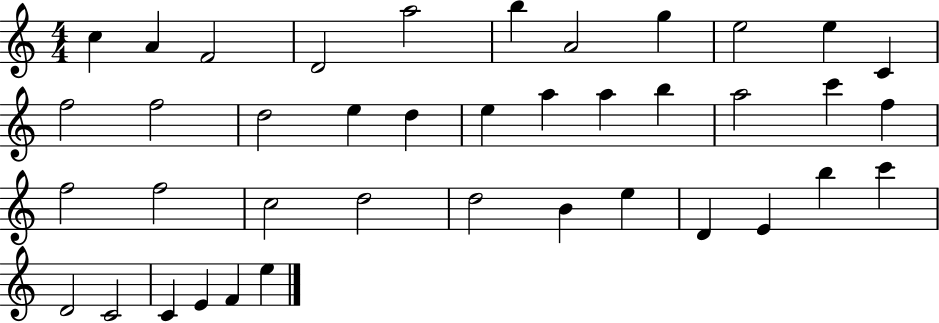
C5/q A4/q F4/h D4/h A5/h B5/q A4/h G5/q E5/h E5/q C4/q F5/h F5/h D5/h E5/q D5/q E5/q A5/q A5/q B5/q A5/h C6/q F5/q F5/h F5/h C5/h D5/h D5/h B4/q E5/q D4/q E4/q B5/q C6/q D4/h C4/h C4/q E4/q F4/q E5/q